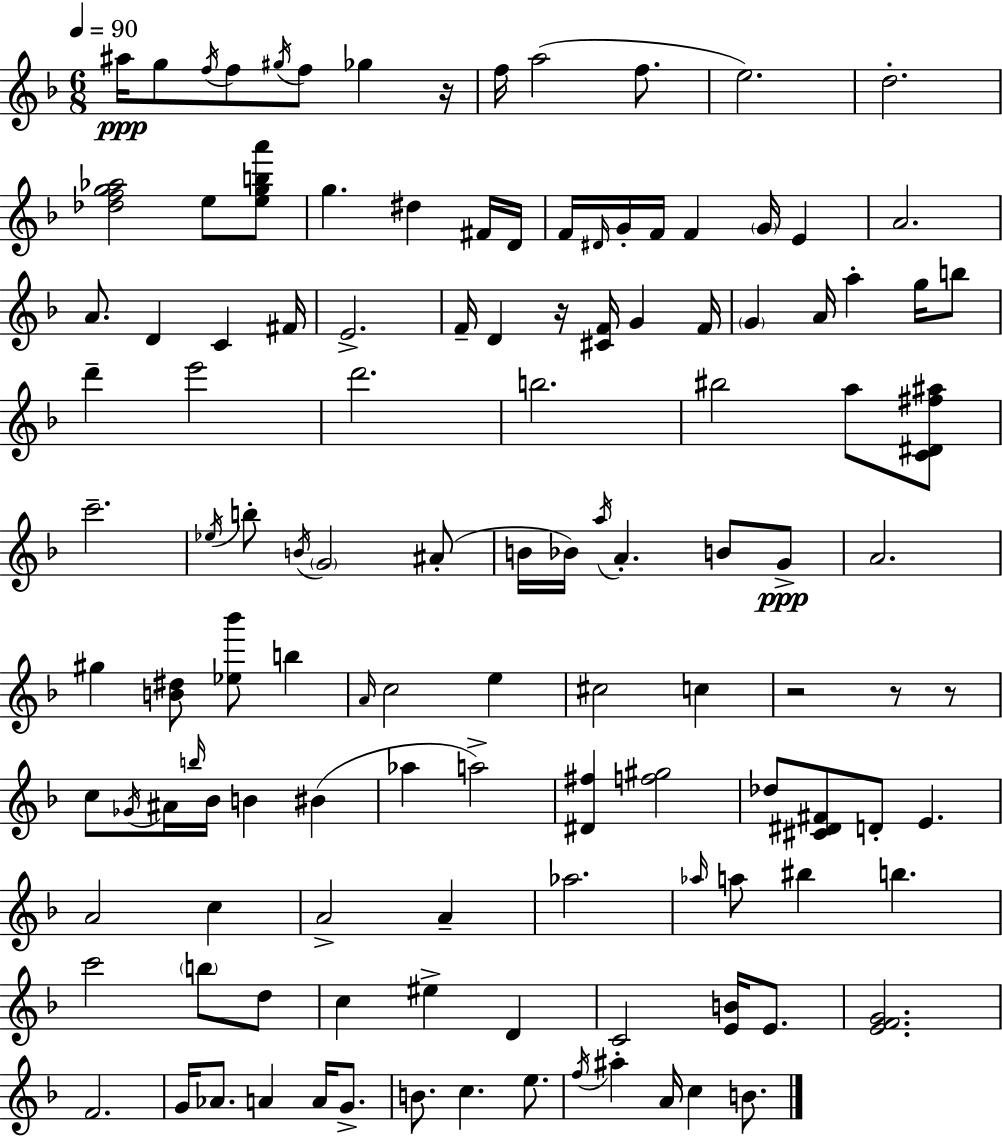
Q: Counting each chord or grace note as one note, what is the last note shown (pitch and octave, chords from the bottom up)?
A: B4